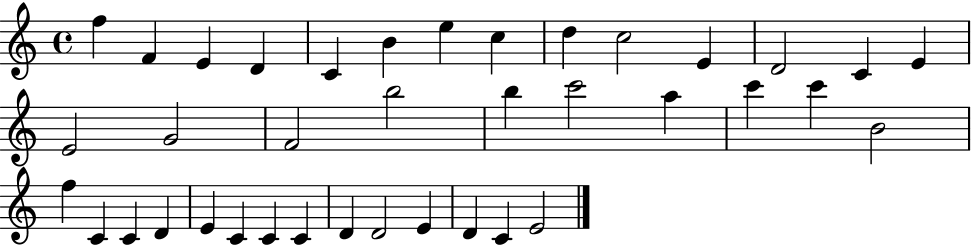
X:1
T:
M:C
L:1/8
K:C
f2 F2 E2 D2 | C2 B2 e2 c2 | d2 c4 E2 | D4 C2 E2 |
E4 G4 | F4 b4 | b2 c'4 a2 | c'2 c'2 B4 |
f2 C2 C2 D2 | E2 C2 C2 C2 | D2 D4 E2 | D2 C2 E4 |]